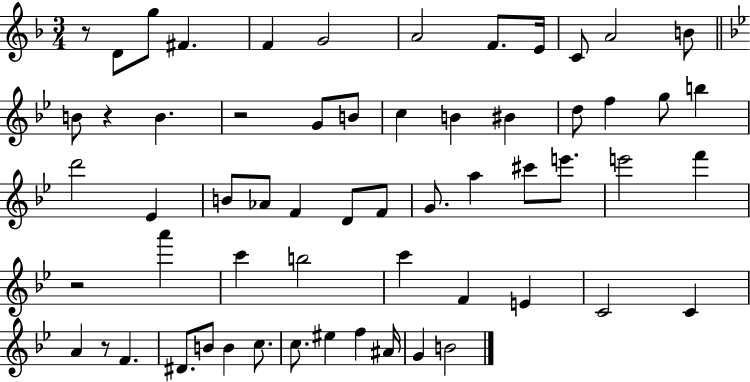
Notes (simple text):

R/e D4/e G5/e F#4/q. F4/q G4/h A4/h F4/e. E4/s C4/e A4/h B4/e B4/e R/q B4/q. R/h G4/e B4/e C5/q B4/q B#4/q D5/e F5/q G5/e B5/q D6/h Eb4/q B4/e Ab4/e F4/q D4/e F4/e G4/e. A5/q C#6/e E6/e. E6/h F6/q R/h A6/q C6/q B5/h C6/q F4/q E4/q C4/h C4/q A4/q R/e F4/q. D#4/e. B4/e B4/q C5/e. C5/e. E#5/q F5/q A#4/s G4/q B4/h